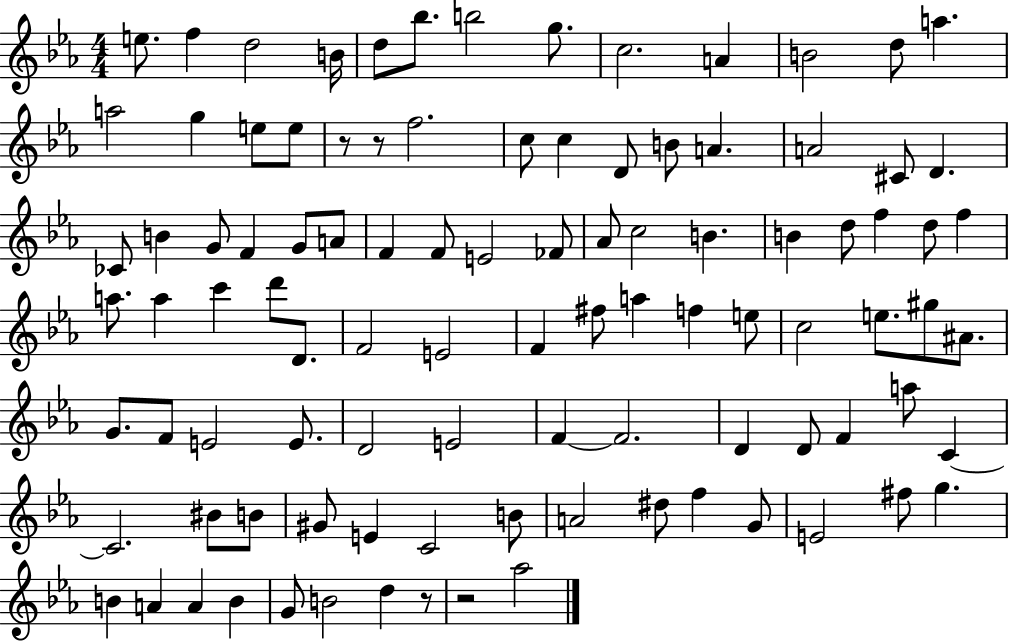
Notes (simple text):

E5/e. F5/q D5/h B4/s D5/e Bb5/e. B5/h G5/e. C5/h. A4/q B4/h D5/e A5/q. A5/h G5/q E5/e E5/e R/e R/e F5/h. C5/e C5/q D4/e B4/e A4/q. A4/h C#4/e D4/q. Cb4/e B4/q G4/e F4/q G4/e A4/e F4/q F4/e E4/h Fb4/e Ab4/e C5/h B4/q. B4/q D5/e F5/q D5/e F5/q A5/e. A5/q C6/q D6/e D4/e. F4/h E4/h F4/q F#5/e A5/q F5/q E5/e C5/h E5/e. G#5/e A#4/e. G4/e. F4/e E4/h E4/e. D4/h E4/h F4/q F4/h. D4/q D4/e F4/q A5/e C4/q C4/h. B#4/e B4/e G#4/e E4/q C4/h B4/e A4/h D#5/e F5/q G4/e E4/h F#5/e G5/q. B4/q A4/q A4/q B4/q G4/e B4/h D5/q R/e R/h Ab5/h